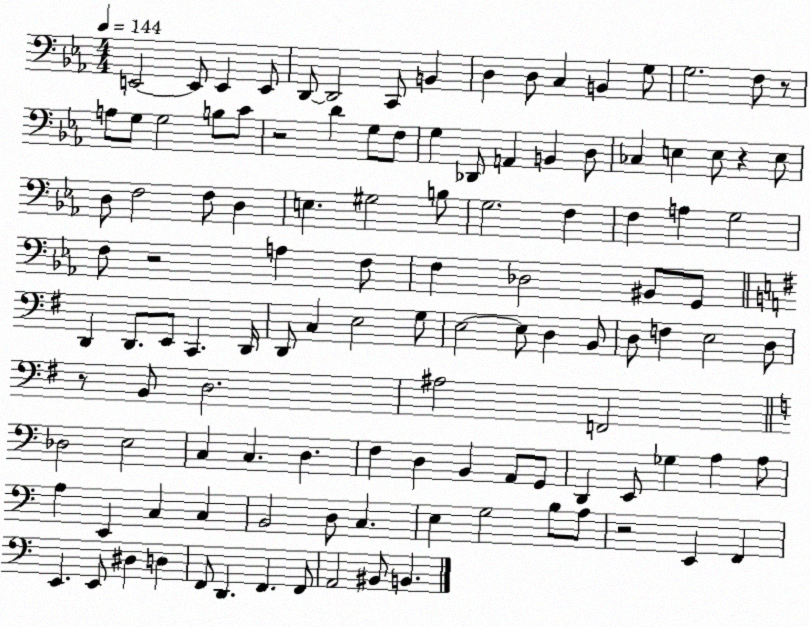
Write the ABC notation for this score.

X:1
T:
M:4/4
L:1/8
Q:1/4=144
K:Eb clef=bass
=E,,4- =E,, =E,,2 =E,, | D,,- D,,4 C,, =B,,2 | D,2 D, C,2 =B,,2 G, | G,6 F, z |
=A, G, G,4 =B, C | z4 D2 G, F, | G,2 _D,, =A,,2 =B,,2 =D, | _C,2 =E,2 =E, z2 =E, |
D, F,4 F, D,2 | =E,3 ^G,4 =B, | G,6 F,2 | F,2 =A,2 G,4 |
F, z4 =A,2 F, | F,2 _D,4 ^B,, G,, ||
K:G clef=bass
D,,2 D,,3/2 E,, C,,3 D,,/2 | D,, C,2 E,4 G, | E,4- E, D,2 B,, | D, =F,2 E,4 D, |
z B,, D,6 | ^A,4 =F,,4 ||
K:Am clef=bass
_D,4 E,4 | C,2 C,3 D,3 | F,2 D,2 B,,2 A,, G,, | D,,2 E,, _G,2 A,2 A, |
A,2 E,,2 C,2 C,2 | B,,4 D, C,3 | E,2 G,4 B, A, | z4 E,,2 F,,2 |
E,,3 E,, ^D,2 =D,2 | F,, D,,3 F,,3 F,, | A,,4 ^B,, =B,,3 |]